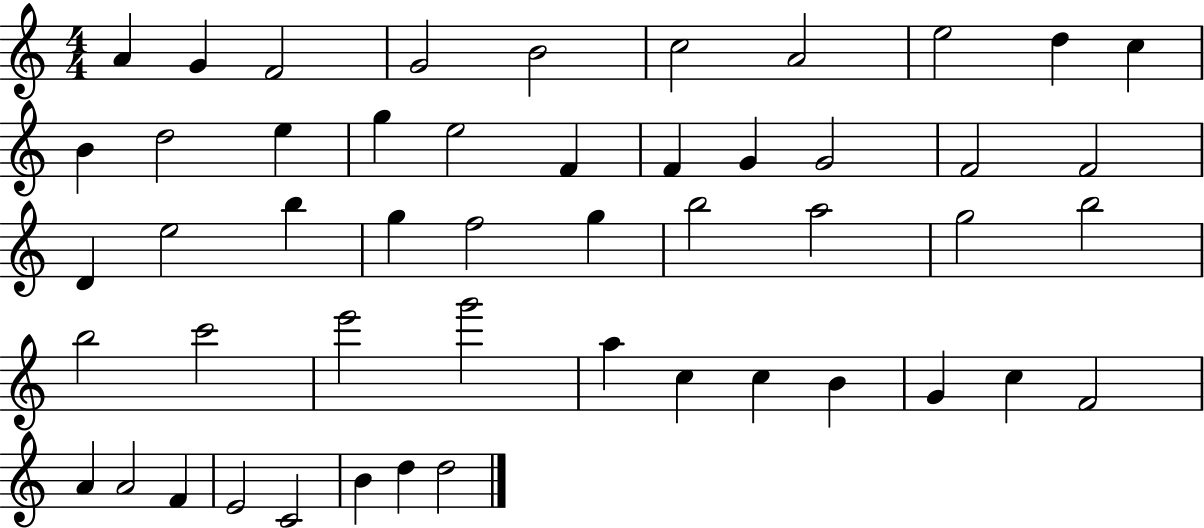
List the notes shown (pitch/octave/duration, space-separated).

A4/q G4/q F4/h G4/h B4/h C5/h A4/h E5/h D5/q C5/q B4/q D5/h E5/q G5/q E5/h F4/q F4/q G4/q G4/h F4/h F4/h D4/q E5/h B5/q G5/q F5/h G5/q B5/h A5/h G5/h B5/h B5/h C6/h E6/h G6/h A5/q C5/q C5/q B4/q G4/q C5/q F4/h A4/q A4/h F4/q E4/h C4/h B4/q D5/q D5/h